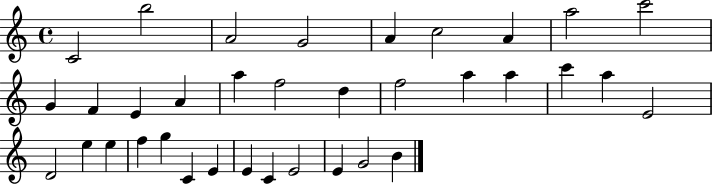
X:1
T:
M:C
L:1/8
K:C
C4 b4 | A4 G4 | A2 c4 A2 | a4 c'4 |
G2 F2 E2 A2 | a2 f4 d2 | f4 a2 a2 | c'2 a2 E4 |
D4 e2 e2 | f2 g2 C2 E2 | E2 C2 E4 | E2 G4 B2 |]